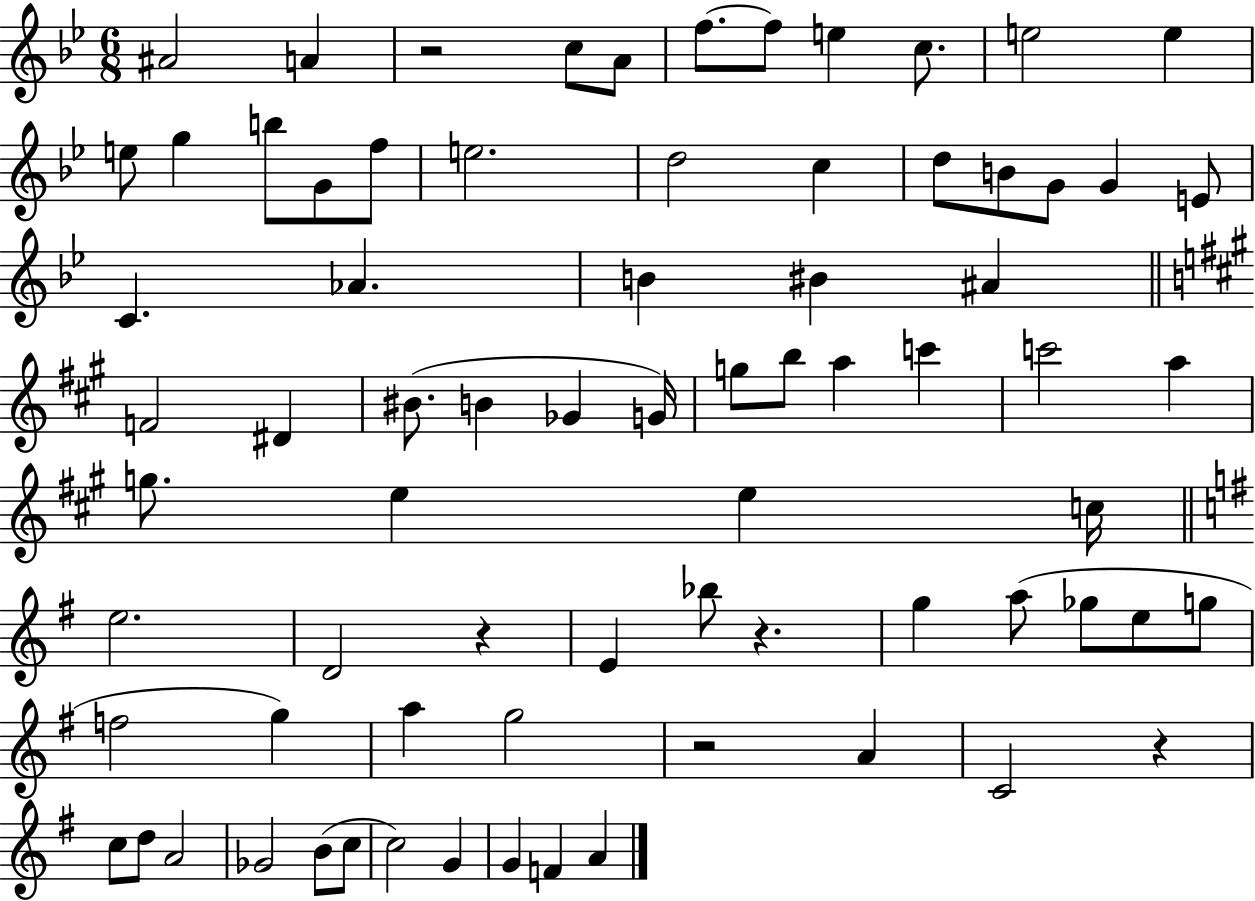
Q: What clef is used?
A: treble